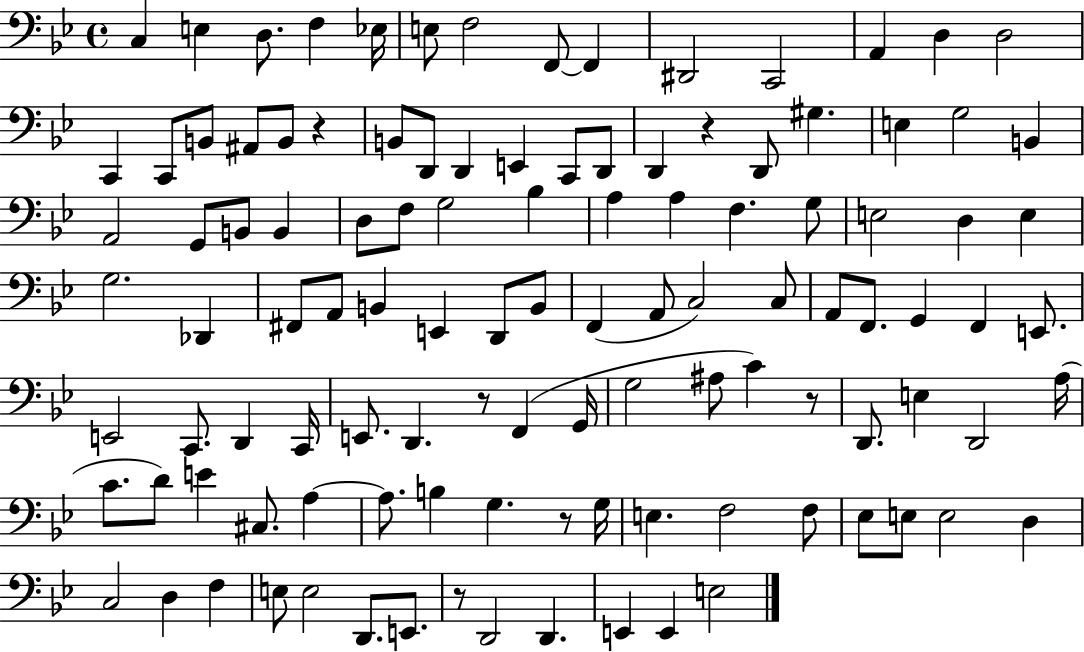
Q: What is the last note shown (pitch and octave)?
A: E3